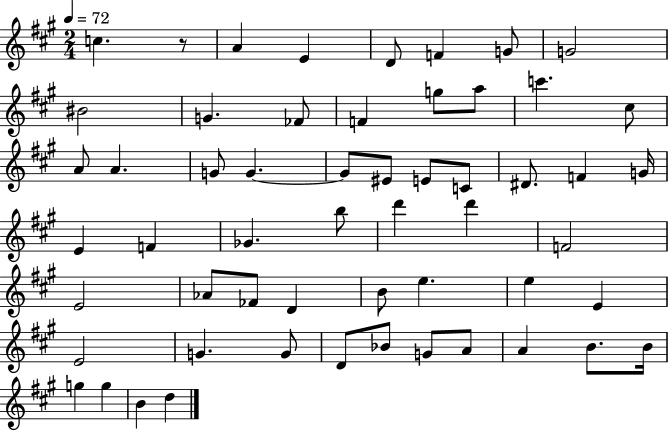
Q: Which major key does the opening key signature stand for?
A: A major